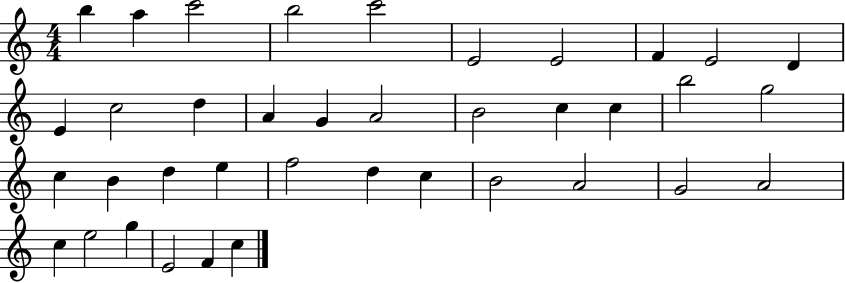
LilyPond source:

{
  \clef treble
  \numericTimeSignature
  \time 4/4
  \key c \major
  b''4 a''4 c'''2 | b''2 c'''2 | e'2 e'2 | f'4 e'2 d'4 | \break e'4 c''2 d''4 | a'4 g'4 a'2 | b'2 c''4 c''4 | b''2 g''2 | \break c''4 b'4 d''4 e''4 | f''2 d''4 c''4 | b'2 a'2 | g'2 a'2 | \break c''4 e''2 g''4 | e'2 f'4 c''4 | \bar "|."
}